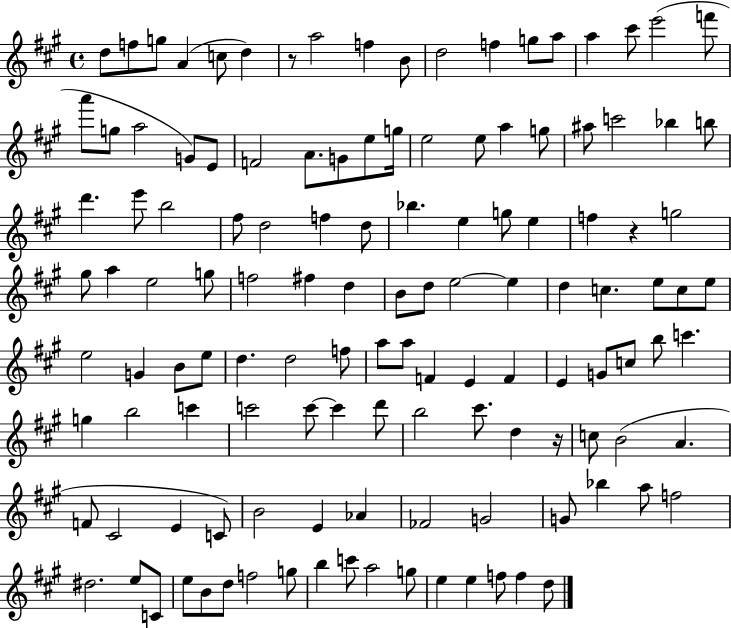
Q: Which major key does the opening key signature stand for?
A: A major